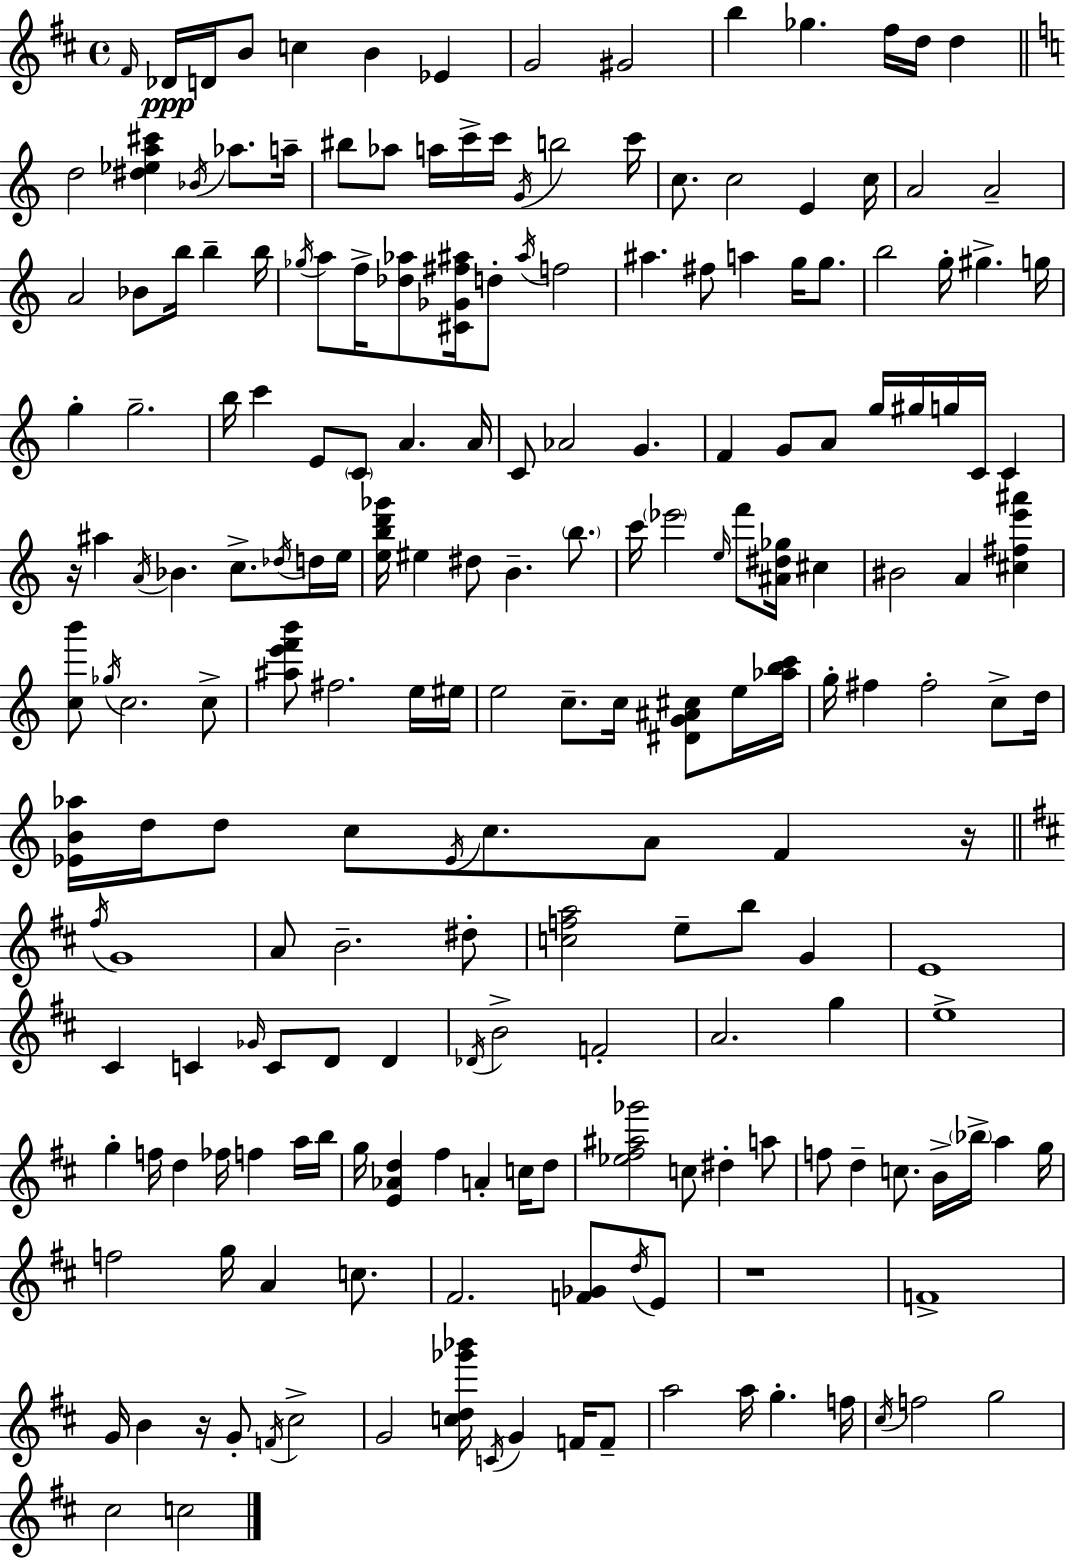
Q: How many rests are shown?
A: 4